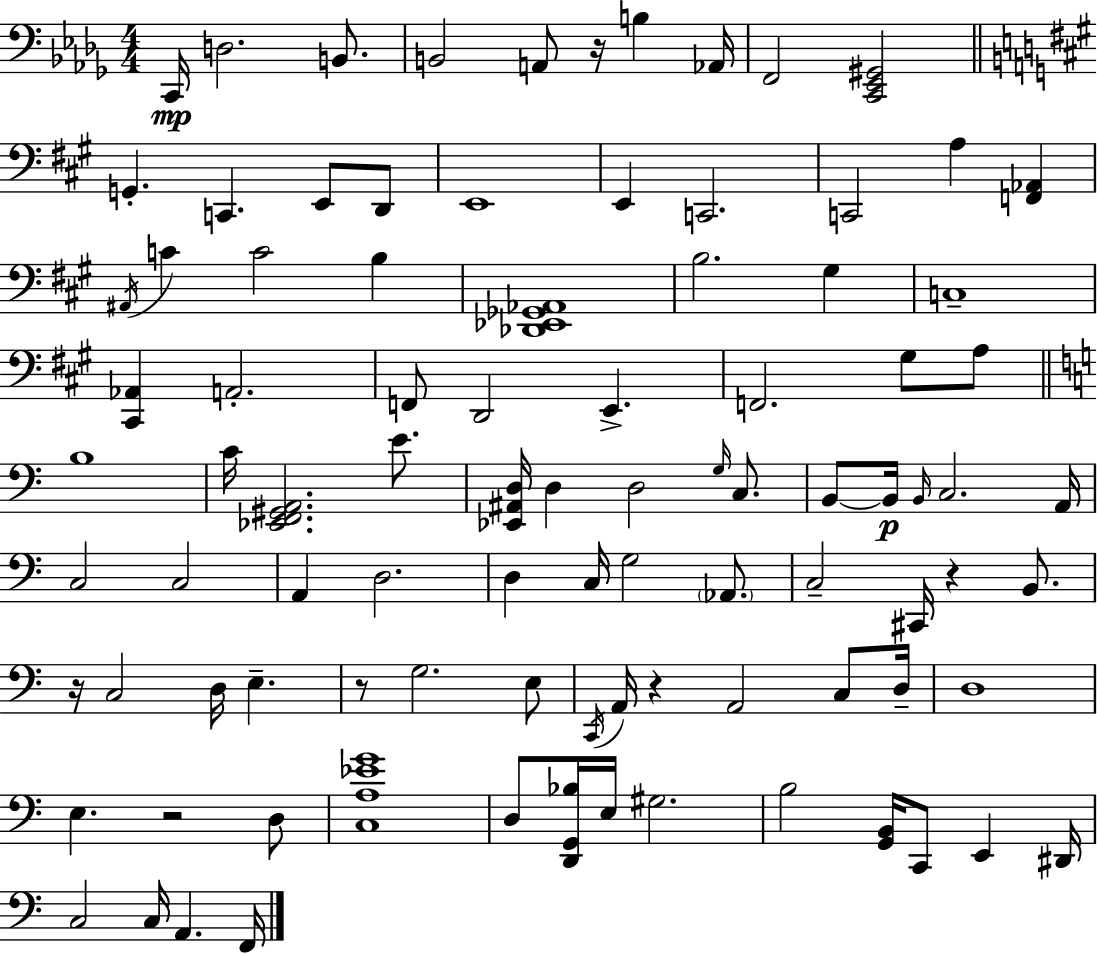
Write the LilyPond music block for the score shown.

{
  \clef bass
  \numericTimeSignature
  \time 4/4
  \key bes \minor
  c,16\mp d2. b,8. | b,2 a,8 r16 b4 aes,16 | f,2 <c, ees, gis,>2 | \bar "||" \break \key a \major g,4.-. c,4. e,8 d,8 | e,1 | e,4 c,2. | c,2 a4 <f, aes,>4 | \break \acciaccatura { ais,16 } c'4 c'2 b4 | <des, ees, ges, aes,>1 | b2. gis4 | c1-- | \break <cis, aes,>4 a,2.-. | f,8 d,2 e,4.-> | f,2. gis8 a8 | \bar "||" \break \key c \major b1 | c'16 <ees, f, gis, a,>2. e'8. | <ees, ais, d>16 d4 d2 \grace { g16 } c8. | b,8~ b,16\p \grace { b,16 } c2. a,16 | \break c2 c2 | a,4 d2. | d4 c16 g2 \parenthesize aes,8. | c2-- cis,16 r4 b,8. | \break r16 c2 d16 e4.-- | r8 g2. e8 | \acciaccatura { c,16 } a,16 r4 a,2 c8 d16-- | d1 | \break e4. r2 d8 | <c a ees' g'>1 | d8 <d, g, bes>16 e16 gis2. | b2 <g, b,>16 c,8 e,4 dis,16 | \break c2 c16 a,4. f,16 | \bar "|."
}